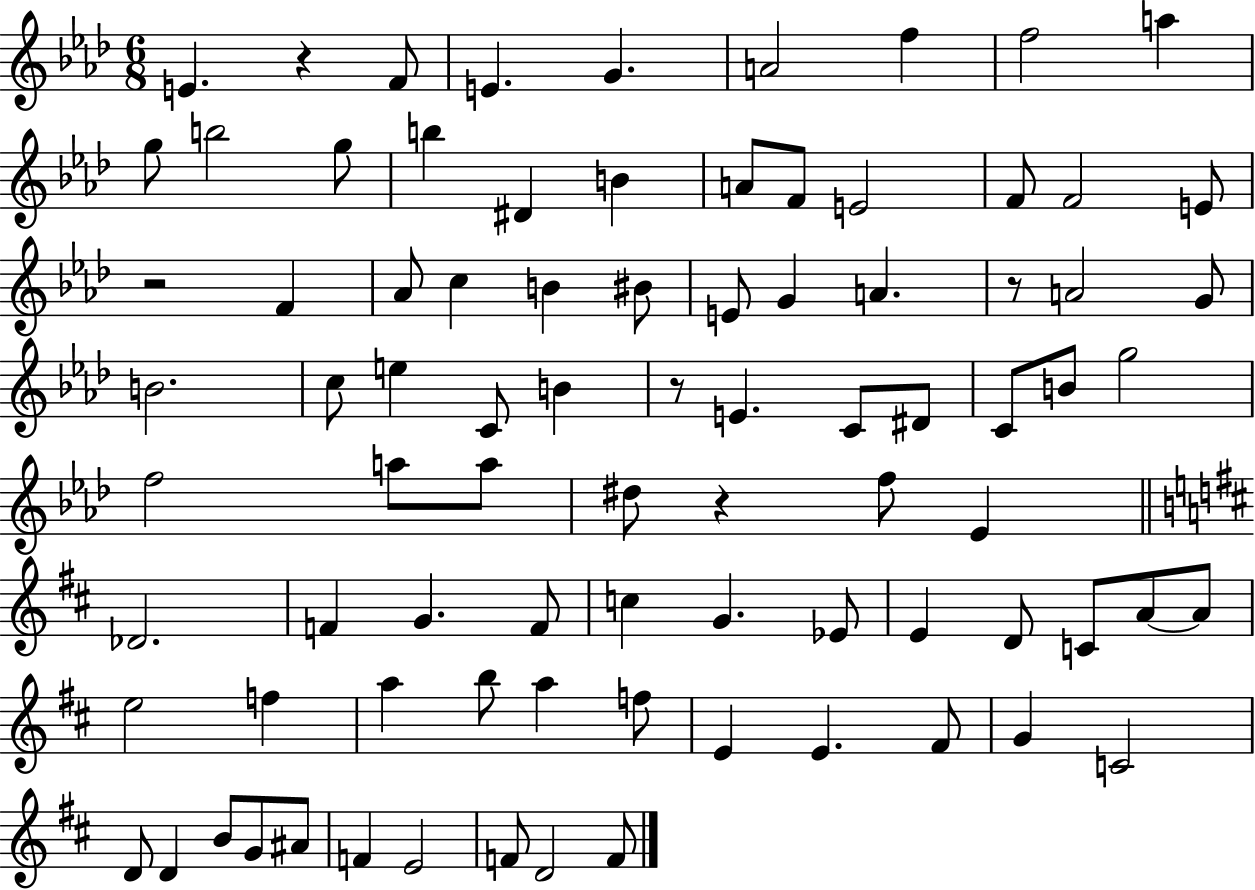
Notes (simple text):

E4/q. R/q F4/e E4/q. G4/q. A4/h F5/q F5/h A5/q G5/e B5/h G5/e B5/q D#4/q B4/q A4/e F4/e E4/h F4/e F4/h E4/e R/h F4/q Ab4/e C5/q B4/q B#4/e E4/e G4/q A4/q. R/e A4/h G4/e B4/h. C5/e E5/q C4/e B4/q R/e E4/q. C4/e D#4/e C4/e B4/e G5/h F5/h A5/e A5/e D#5/e R/q F5/e Eb4/q Db4/h. F4/q G4/q. F4/e C5/q G4/q. Eb4/e E4/q D4/e C4/e A4/e A4/e E5/h F5/q A5/q B5/e A5/q F5/e E4/q E4/q. F#4/e G4/q C4/h D4/e D4/q B4/e G4/e A#4/e F4/q E4/h F4/e D4/h F4/e